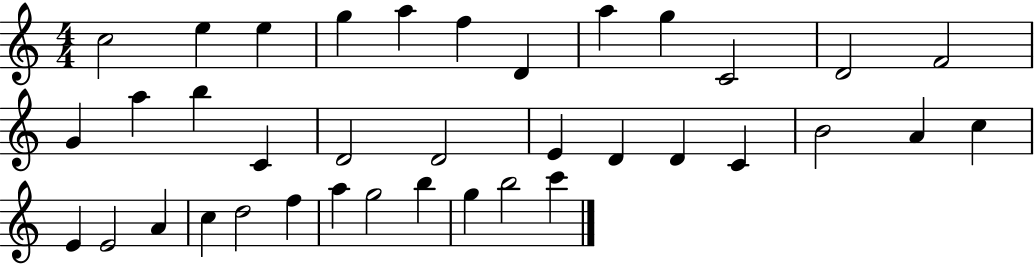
X:1
T:
M:4/4
L:1/8
K:C
c4 e2 e2 | g2 a2 f2 D2 | a2 g2 C4 | D4 F4 |
G2 a2 b2 C2 | D4 D4 | E2 D2 D2 C2 | B4 A2 c2 |
E2 E4 A2 | c2 d4 f2 | a2 g4 b2 | g2 b4 c'2 |]